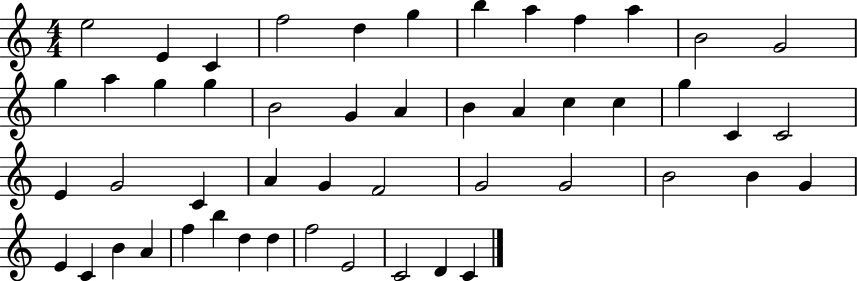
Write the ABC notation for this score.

X:1
T:
M:4/4
L:1/8
K:C
e4 E2 C2 | f4 d2 g2 | b2 a2 f2 a2 | B4 G4 |
g2 a2 g2 g2 | B4 G2 A2 | B2 A2 c2 c2 | g2 C2 C4 |
E2 G4 C2 | A2 G2 F4 | G4 G4 | B4 B2 G2 |
E2 C2 B2 A2 | f2 b2 d2 d2 | f4 E4 | C4 D2 C2 |]